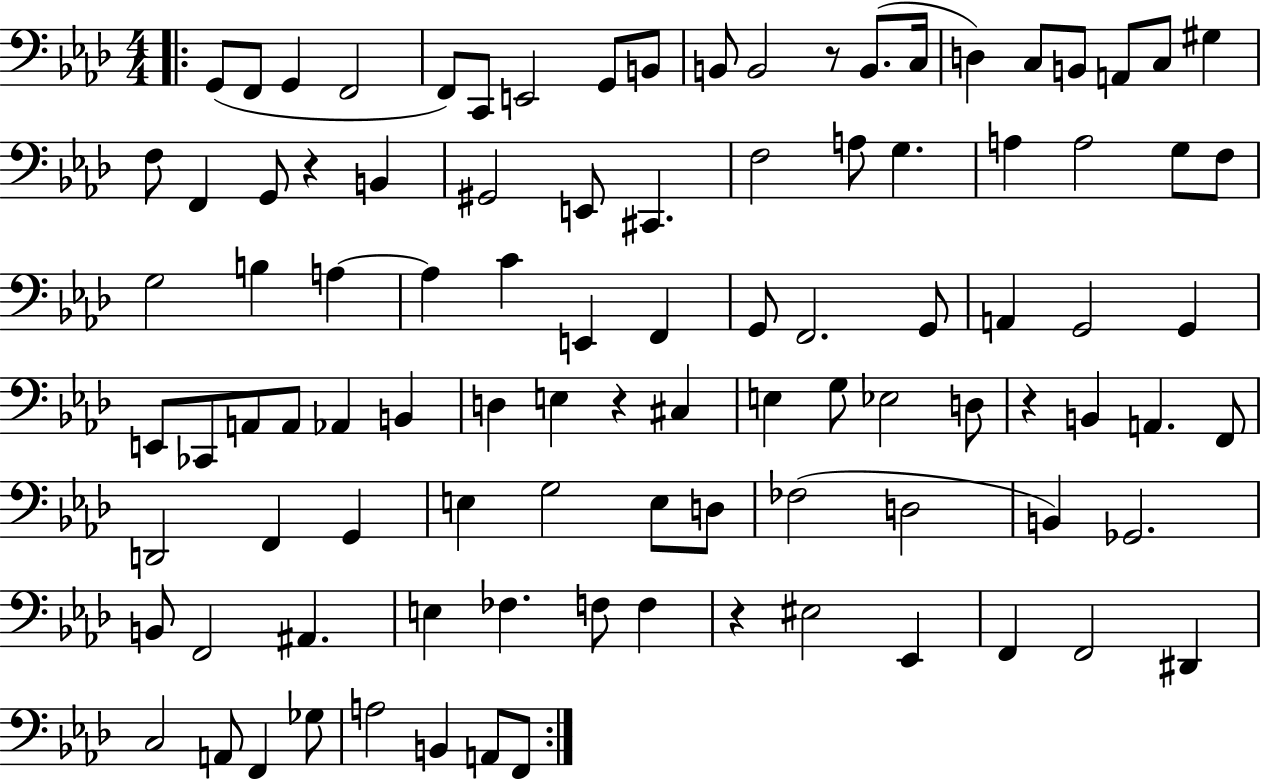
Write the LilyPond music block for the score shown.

{
  \clef bass
  \numericTimeSignature
  \time 4/4
  \key aes \major
  \repeat volta 2 { \bar ".|:" g,8( f,8 g,4 f,2 | f,8) c,8 e,2 g,8 b,8 | b,8 b,2 r8 b,8.( c16 | d4) c8 b,8 a,8 c8 gis4 | \break f8 f,4 g,8 r4 b,4 | gis,2 e,8 cis,4. | f2 a8 g4. | a4 a2 g8 f8 | \break g2 b4 a4~ | a4 c'4 e,4 f,4 | g,8 f,2. g,8 | a,4 g,2 g,4 | \break e,8 ces,8 a,8 a,8 aes,4 b,4 | d4 e4 r4 cis4 | e4 g8 ees2 d8 | r4 b,4 a,4. f,8 | \break d,2 f,4 g,4 | e4 g2 e8 d8 | fes2( d2 | b,4) ges,2. | \break b,8 f,2 ais,4. | e4 fes4. f8 f4 | r4 eis2 ees,4 | f,4 f,2 dis,4 | \break c2 a,8 f,4 ges8 | a2 b,4 a,8 f,8 | }
}